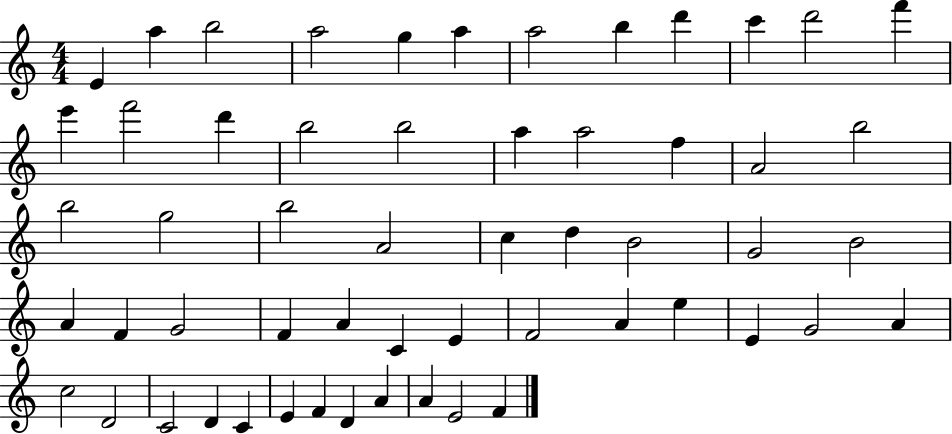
{
  \clef treble
  \numericTimeSignature
  \time 4/4
  \key c \major
  e'4 a''4 b''2 | a''2 g''4 a''4 | a''2 b''4 d'''4 | c'''4 d'''2 f'''4 | \break e'''4 f'''2 d'''4 | b''2 b''2 | a''4 a''2 f''4 | a'2 b''2 | \break b''2 g''2 | b''2 a'2 | c''4 d''4 b'2 | g'2 b'2 | \break a'4 f'4 g'2 | f'4 a'4 c'4 e'4 | f'2 a'4 e''4 | e'4 g'2 a'4 | \break c''2 d'2 | c'2 d'4 c'4 | e'4 f'4 d'4 a'4 | a'4 e'2 f'4 | \break \bar "|."
}